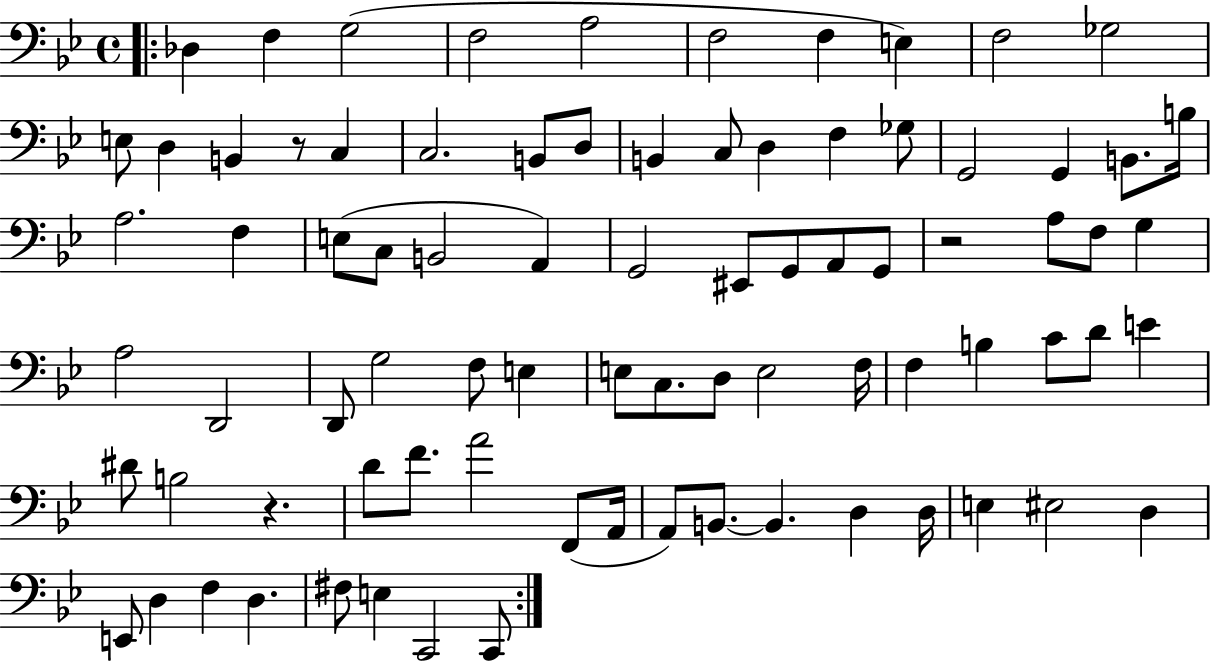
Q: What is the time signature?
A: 4/4